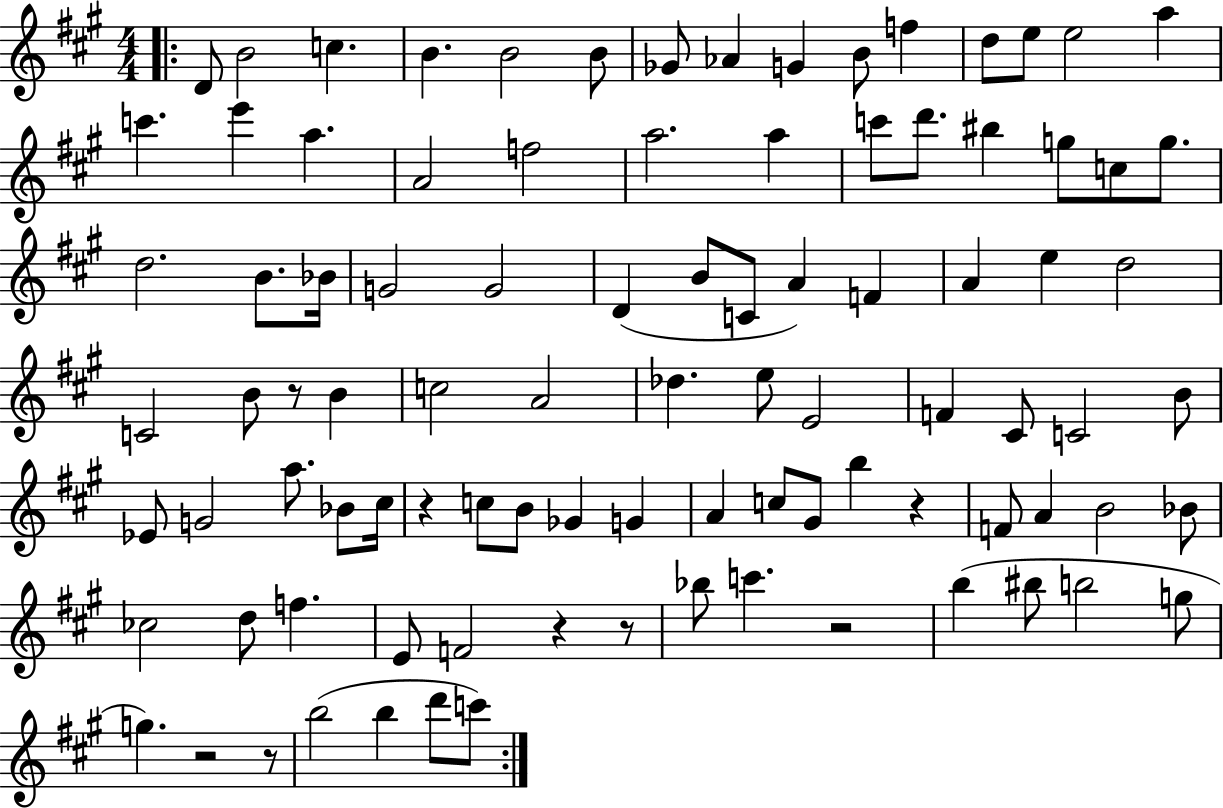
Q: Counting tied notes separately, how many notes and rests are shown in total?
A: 94